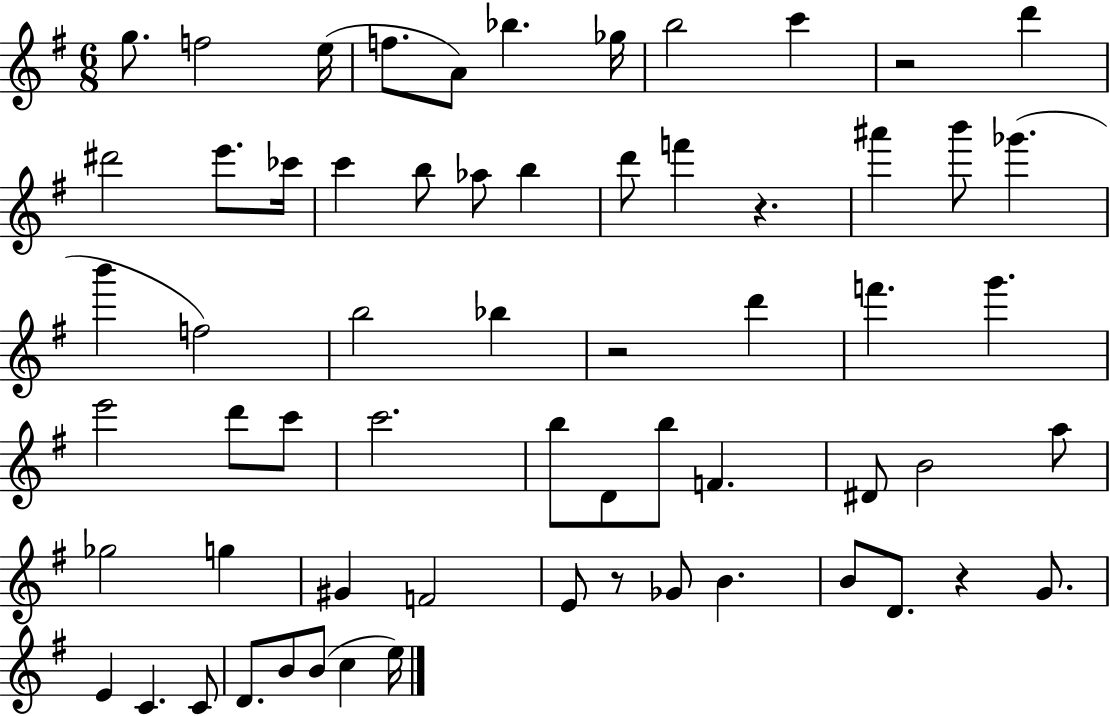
G5/e. F5/h E5/s F5/e. A4/e Bb5/q. Gb5/s B5/h C6/q R/h D6/q D#6/h E6/e. Cb6/s C6/q B5/e Ab5/e B5/q D6/e F6/q R/q. A#6/q B6/e Gb6/q. B6/q F5/h B5/h Bb5/q R/h D6/q F6/q. G6/q. E6/h D6/e C6/e C6/h. B5/e D4/e B5/e F4/q. D#4/e B4/h A5/e Gb5/h G5/q G#4/q F4/h E4/e R/e Gb4/e B4/q. B4/e D4/e. R/q G4/e. E4/q C4/q. C4/e D4/e. B4/e B4/e C5/q E5/s